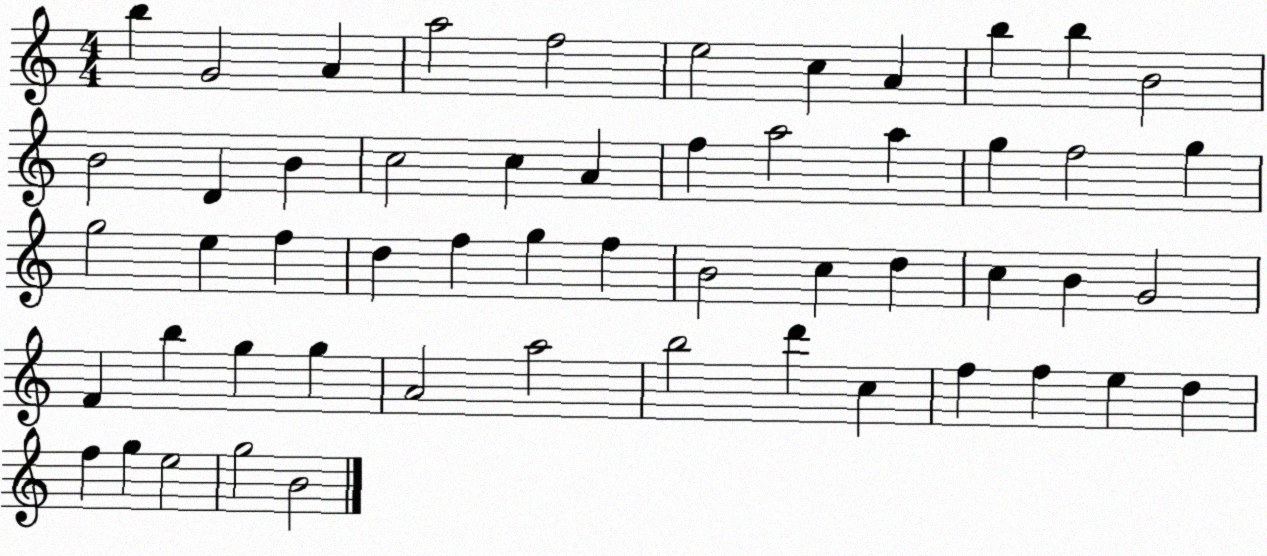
X:1
T:
M:4/4
L:1/8
K:C
b2 G4 A2 | a4 f4 | e4 c2 A2 | b2 b2 B4 |
B4 D2 B2 | c4 c2 A2 | f2 a4 a2 | g2 f4 g2 |
g4 e2 f2 | d2 f2 g2 f2 | B4 c2 d2 | c2 B2 G4 |
F2 b2 g2 g2 | A4 a4 | b4 d'2 c2 | f2 f2 e2 d2 |
f2 g2 e4 | g4 B4 |]